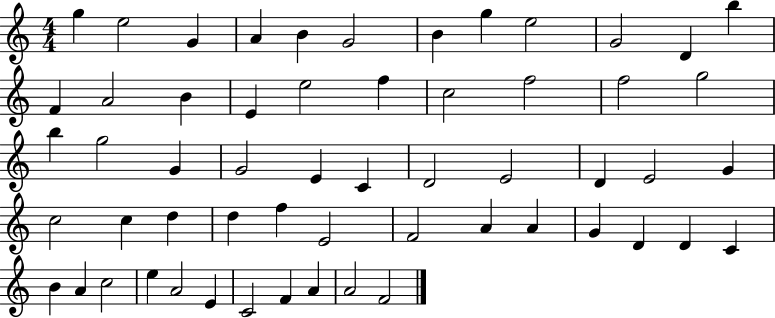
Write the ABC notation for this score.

X:1
T:
M:4/4
L:1/8
K:C
g2 e4 G2 | A2 B2 G4 | B2 g2 e4 | G4 D2 b2 |
F2 A4 B2 | E2 e4 f2 | c4 f4 | f4 g4 |
b2 g4 G2 | G4 E2 C2 | D4 E4 | D2 E4 G2 |
c4 c2 d2 | d2 f2 E4 | F4 A2 A2 | G2 D2 D2 C2 |
B2 A2 c4 | e2 A4 E2 | C4 F2 A2 | A4 F4 |]